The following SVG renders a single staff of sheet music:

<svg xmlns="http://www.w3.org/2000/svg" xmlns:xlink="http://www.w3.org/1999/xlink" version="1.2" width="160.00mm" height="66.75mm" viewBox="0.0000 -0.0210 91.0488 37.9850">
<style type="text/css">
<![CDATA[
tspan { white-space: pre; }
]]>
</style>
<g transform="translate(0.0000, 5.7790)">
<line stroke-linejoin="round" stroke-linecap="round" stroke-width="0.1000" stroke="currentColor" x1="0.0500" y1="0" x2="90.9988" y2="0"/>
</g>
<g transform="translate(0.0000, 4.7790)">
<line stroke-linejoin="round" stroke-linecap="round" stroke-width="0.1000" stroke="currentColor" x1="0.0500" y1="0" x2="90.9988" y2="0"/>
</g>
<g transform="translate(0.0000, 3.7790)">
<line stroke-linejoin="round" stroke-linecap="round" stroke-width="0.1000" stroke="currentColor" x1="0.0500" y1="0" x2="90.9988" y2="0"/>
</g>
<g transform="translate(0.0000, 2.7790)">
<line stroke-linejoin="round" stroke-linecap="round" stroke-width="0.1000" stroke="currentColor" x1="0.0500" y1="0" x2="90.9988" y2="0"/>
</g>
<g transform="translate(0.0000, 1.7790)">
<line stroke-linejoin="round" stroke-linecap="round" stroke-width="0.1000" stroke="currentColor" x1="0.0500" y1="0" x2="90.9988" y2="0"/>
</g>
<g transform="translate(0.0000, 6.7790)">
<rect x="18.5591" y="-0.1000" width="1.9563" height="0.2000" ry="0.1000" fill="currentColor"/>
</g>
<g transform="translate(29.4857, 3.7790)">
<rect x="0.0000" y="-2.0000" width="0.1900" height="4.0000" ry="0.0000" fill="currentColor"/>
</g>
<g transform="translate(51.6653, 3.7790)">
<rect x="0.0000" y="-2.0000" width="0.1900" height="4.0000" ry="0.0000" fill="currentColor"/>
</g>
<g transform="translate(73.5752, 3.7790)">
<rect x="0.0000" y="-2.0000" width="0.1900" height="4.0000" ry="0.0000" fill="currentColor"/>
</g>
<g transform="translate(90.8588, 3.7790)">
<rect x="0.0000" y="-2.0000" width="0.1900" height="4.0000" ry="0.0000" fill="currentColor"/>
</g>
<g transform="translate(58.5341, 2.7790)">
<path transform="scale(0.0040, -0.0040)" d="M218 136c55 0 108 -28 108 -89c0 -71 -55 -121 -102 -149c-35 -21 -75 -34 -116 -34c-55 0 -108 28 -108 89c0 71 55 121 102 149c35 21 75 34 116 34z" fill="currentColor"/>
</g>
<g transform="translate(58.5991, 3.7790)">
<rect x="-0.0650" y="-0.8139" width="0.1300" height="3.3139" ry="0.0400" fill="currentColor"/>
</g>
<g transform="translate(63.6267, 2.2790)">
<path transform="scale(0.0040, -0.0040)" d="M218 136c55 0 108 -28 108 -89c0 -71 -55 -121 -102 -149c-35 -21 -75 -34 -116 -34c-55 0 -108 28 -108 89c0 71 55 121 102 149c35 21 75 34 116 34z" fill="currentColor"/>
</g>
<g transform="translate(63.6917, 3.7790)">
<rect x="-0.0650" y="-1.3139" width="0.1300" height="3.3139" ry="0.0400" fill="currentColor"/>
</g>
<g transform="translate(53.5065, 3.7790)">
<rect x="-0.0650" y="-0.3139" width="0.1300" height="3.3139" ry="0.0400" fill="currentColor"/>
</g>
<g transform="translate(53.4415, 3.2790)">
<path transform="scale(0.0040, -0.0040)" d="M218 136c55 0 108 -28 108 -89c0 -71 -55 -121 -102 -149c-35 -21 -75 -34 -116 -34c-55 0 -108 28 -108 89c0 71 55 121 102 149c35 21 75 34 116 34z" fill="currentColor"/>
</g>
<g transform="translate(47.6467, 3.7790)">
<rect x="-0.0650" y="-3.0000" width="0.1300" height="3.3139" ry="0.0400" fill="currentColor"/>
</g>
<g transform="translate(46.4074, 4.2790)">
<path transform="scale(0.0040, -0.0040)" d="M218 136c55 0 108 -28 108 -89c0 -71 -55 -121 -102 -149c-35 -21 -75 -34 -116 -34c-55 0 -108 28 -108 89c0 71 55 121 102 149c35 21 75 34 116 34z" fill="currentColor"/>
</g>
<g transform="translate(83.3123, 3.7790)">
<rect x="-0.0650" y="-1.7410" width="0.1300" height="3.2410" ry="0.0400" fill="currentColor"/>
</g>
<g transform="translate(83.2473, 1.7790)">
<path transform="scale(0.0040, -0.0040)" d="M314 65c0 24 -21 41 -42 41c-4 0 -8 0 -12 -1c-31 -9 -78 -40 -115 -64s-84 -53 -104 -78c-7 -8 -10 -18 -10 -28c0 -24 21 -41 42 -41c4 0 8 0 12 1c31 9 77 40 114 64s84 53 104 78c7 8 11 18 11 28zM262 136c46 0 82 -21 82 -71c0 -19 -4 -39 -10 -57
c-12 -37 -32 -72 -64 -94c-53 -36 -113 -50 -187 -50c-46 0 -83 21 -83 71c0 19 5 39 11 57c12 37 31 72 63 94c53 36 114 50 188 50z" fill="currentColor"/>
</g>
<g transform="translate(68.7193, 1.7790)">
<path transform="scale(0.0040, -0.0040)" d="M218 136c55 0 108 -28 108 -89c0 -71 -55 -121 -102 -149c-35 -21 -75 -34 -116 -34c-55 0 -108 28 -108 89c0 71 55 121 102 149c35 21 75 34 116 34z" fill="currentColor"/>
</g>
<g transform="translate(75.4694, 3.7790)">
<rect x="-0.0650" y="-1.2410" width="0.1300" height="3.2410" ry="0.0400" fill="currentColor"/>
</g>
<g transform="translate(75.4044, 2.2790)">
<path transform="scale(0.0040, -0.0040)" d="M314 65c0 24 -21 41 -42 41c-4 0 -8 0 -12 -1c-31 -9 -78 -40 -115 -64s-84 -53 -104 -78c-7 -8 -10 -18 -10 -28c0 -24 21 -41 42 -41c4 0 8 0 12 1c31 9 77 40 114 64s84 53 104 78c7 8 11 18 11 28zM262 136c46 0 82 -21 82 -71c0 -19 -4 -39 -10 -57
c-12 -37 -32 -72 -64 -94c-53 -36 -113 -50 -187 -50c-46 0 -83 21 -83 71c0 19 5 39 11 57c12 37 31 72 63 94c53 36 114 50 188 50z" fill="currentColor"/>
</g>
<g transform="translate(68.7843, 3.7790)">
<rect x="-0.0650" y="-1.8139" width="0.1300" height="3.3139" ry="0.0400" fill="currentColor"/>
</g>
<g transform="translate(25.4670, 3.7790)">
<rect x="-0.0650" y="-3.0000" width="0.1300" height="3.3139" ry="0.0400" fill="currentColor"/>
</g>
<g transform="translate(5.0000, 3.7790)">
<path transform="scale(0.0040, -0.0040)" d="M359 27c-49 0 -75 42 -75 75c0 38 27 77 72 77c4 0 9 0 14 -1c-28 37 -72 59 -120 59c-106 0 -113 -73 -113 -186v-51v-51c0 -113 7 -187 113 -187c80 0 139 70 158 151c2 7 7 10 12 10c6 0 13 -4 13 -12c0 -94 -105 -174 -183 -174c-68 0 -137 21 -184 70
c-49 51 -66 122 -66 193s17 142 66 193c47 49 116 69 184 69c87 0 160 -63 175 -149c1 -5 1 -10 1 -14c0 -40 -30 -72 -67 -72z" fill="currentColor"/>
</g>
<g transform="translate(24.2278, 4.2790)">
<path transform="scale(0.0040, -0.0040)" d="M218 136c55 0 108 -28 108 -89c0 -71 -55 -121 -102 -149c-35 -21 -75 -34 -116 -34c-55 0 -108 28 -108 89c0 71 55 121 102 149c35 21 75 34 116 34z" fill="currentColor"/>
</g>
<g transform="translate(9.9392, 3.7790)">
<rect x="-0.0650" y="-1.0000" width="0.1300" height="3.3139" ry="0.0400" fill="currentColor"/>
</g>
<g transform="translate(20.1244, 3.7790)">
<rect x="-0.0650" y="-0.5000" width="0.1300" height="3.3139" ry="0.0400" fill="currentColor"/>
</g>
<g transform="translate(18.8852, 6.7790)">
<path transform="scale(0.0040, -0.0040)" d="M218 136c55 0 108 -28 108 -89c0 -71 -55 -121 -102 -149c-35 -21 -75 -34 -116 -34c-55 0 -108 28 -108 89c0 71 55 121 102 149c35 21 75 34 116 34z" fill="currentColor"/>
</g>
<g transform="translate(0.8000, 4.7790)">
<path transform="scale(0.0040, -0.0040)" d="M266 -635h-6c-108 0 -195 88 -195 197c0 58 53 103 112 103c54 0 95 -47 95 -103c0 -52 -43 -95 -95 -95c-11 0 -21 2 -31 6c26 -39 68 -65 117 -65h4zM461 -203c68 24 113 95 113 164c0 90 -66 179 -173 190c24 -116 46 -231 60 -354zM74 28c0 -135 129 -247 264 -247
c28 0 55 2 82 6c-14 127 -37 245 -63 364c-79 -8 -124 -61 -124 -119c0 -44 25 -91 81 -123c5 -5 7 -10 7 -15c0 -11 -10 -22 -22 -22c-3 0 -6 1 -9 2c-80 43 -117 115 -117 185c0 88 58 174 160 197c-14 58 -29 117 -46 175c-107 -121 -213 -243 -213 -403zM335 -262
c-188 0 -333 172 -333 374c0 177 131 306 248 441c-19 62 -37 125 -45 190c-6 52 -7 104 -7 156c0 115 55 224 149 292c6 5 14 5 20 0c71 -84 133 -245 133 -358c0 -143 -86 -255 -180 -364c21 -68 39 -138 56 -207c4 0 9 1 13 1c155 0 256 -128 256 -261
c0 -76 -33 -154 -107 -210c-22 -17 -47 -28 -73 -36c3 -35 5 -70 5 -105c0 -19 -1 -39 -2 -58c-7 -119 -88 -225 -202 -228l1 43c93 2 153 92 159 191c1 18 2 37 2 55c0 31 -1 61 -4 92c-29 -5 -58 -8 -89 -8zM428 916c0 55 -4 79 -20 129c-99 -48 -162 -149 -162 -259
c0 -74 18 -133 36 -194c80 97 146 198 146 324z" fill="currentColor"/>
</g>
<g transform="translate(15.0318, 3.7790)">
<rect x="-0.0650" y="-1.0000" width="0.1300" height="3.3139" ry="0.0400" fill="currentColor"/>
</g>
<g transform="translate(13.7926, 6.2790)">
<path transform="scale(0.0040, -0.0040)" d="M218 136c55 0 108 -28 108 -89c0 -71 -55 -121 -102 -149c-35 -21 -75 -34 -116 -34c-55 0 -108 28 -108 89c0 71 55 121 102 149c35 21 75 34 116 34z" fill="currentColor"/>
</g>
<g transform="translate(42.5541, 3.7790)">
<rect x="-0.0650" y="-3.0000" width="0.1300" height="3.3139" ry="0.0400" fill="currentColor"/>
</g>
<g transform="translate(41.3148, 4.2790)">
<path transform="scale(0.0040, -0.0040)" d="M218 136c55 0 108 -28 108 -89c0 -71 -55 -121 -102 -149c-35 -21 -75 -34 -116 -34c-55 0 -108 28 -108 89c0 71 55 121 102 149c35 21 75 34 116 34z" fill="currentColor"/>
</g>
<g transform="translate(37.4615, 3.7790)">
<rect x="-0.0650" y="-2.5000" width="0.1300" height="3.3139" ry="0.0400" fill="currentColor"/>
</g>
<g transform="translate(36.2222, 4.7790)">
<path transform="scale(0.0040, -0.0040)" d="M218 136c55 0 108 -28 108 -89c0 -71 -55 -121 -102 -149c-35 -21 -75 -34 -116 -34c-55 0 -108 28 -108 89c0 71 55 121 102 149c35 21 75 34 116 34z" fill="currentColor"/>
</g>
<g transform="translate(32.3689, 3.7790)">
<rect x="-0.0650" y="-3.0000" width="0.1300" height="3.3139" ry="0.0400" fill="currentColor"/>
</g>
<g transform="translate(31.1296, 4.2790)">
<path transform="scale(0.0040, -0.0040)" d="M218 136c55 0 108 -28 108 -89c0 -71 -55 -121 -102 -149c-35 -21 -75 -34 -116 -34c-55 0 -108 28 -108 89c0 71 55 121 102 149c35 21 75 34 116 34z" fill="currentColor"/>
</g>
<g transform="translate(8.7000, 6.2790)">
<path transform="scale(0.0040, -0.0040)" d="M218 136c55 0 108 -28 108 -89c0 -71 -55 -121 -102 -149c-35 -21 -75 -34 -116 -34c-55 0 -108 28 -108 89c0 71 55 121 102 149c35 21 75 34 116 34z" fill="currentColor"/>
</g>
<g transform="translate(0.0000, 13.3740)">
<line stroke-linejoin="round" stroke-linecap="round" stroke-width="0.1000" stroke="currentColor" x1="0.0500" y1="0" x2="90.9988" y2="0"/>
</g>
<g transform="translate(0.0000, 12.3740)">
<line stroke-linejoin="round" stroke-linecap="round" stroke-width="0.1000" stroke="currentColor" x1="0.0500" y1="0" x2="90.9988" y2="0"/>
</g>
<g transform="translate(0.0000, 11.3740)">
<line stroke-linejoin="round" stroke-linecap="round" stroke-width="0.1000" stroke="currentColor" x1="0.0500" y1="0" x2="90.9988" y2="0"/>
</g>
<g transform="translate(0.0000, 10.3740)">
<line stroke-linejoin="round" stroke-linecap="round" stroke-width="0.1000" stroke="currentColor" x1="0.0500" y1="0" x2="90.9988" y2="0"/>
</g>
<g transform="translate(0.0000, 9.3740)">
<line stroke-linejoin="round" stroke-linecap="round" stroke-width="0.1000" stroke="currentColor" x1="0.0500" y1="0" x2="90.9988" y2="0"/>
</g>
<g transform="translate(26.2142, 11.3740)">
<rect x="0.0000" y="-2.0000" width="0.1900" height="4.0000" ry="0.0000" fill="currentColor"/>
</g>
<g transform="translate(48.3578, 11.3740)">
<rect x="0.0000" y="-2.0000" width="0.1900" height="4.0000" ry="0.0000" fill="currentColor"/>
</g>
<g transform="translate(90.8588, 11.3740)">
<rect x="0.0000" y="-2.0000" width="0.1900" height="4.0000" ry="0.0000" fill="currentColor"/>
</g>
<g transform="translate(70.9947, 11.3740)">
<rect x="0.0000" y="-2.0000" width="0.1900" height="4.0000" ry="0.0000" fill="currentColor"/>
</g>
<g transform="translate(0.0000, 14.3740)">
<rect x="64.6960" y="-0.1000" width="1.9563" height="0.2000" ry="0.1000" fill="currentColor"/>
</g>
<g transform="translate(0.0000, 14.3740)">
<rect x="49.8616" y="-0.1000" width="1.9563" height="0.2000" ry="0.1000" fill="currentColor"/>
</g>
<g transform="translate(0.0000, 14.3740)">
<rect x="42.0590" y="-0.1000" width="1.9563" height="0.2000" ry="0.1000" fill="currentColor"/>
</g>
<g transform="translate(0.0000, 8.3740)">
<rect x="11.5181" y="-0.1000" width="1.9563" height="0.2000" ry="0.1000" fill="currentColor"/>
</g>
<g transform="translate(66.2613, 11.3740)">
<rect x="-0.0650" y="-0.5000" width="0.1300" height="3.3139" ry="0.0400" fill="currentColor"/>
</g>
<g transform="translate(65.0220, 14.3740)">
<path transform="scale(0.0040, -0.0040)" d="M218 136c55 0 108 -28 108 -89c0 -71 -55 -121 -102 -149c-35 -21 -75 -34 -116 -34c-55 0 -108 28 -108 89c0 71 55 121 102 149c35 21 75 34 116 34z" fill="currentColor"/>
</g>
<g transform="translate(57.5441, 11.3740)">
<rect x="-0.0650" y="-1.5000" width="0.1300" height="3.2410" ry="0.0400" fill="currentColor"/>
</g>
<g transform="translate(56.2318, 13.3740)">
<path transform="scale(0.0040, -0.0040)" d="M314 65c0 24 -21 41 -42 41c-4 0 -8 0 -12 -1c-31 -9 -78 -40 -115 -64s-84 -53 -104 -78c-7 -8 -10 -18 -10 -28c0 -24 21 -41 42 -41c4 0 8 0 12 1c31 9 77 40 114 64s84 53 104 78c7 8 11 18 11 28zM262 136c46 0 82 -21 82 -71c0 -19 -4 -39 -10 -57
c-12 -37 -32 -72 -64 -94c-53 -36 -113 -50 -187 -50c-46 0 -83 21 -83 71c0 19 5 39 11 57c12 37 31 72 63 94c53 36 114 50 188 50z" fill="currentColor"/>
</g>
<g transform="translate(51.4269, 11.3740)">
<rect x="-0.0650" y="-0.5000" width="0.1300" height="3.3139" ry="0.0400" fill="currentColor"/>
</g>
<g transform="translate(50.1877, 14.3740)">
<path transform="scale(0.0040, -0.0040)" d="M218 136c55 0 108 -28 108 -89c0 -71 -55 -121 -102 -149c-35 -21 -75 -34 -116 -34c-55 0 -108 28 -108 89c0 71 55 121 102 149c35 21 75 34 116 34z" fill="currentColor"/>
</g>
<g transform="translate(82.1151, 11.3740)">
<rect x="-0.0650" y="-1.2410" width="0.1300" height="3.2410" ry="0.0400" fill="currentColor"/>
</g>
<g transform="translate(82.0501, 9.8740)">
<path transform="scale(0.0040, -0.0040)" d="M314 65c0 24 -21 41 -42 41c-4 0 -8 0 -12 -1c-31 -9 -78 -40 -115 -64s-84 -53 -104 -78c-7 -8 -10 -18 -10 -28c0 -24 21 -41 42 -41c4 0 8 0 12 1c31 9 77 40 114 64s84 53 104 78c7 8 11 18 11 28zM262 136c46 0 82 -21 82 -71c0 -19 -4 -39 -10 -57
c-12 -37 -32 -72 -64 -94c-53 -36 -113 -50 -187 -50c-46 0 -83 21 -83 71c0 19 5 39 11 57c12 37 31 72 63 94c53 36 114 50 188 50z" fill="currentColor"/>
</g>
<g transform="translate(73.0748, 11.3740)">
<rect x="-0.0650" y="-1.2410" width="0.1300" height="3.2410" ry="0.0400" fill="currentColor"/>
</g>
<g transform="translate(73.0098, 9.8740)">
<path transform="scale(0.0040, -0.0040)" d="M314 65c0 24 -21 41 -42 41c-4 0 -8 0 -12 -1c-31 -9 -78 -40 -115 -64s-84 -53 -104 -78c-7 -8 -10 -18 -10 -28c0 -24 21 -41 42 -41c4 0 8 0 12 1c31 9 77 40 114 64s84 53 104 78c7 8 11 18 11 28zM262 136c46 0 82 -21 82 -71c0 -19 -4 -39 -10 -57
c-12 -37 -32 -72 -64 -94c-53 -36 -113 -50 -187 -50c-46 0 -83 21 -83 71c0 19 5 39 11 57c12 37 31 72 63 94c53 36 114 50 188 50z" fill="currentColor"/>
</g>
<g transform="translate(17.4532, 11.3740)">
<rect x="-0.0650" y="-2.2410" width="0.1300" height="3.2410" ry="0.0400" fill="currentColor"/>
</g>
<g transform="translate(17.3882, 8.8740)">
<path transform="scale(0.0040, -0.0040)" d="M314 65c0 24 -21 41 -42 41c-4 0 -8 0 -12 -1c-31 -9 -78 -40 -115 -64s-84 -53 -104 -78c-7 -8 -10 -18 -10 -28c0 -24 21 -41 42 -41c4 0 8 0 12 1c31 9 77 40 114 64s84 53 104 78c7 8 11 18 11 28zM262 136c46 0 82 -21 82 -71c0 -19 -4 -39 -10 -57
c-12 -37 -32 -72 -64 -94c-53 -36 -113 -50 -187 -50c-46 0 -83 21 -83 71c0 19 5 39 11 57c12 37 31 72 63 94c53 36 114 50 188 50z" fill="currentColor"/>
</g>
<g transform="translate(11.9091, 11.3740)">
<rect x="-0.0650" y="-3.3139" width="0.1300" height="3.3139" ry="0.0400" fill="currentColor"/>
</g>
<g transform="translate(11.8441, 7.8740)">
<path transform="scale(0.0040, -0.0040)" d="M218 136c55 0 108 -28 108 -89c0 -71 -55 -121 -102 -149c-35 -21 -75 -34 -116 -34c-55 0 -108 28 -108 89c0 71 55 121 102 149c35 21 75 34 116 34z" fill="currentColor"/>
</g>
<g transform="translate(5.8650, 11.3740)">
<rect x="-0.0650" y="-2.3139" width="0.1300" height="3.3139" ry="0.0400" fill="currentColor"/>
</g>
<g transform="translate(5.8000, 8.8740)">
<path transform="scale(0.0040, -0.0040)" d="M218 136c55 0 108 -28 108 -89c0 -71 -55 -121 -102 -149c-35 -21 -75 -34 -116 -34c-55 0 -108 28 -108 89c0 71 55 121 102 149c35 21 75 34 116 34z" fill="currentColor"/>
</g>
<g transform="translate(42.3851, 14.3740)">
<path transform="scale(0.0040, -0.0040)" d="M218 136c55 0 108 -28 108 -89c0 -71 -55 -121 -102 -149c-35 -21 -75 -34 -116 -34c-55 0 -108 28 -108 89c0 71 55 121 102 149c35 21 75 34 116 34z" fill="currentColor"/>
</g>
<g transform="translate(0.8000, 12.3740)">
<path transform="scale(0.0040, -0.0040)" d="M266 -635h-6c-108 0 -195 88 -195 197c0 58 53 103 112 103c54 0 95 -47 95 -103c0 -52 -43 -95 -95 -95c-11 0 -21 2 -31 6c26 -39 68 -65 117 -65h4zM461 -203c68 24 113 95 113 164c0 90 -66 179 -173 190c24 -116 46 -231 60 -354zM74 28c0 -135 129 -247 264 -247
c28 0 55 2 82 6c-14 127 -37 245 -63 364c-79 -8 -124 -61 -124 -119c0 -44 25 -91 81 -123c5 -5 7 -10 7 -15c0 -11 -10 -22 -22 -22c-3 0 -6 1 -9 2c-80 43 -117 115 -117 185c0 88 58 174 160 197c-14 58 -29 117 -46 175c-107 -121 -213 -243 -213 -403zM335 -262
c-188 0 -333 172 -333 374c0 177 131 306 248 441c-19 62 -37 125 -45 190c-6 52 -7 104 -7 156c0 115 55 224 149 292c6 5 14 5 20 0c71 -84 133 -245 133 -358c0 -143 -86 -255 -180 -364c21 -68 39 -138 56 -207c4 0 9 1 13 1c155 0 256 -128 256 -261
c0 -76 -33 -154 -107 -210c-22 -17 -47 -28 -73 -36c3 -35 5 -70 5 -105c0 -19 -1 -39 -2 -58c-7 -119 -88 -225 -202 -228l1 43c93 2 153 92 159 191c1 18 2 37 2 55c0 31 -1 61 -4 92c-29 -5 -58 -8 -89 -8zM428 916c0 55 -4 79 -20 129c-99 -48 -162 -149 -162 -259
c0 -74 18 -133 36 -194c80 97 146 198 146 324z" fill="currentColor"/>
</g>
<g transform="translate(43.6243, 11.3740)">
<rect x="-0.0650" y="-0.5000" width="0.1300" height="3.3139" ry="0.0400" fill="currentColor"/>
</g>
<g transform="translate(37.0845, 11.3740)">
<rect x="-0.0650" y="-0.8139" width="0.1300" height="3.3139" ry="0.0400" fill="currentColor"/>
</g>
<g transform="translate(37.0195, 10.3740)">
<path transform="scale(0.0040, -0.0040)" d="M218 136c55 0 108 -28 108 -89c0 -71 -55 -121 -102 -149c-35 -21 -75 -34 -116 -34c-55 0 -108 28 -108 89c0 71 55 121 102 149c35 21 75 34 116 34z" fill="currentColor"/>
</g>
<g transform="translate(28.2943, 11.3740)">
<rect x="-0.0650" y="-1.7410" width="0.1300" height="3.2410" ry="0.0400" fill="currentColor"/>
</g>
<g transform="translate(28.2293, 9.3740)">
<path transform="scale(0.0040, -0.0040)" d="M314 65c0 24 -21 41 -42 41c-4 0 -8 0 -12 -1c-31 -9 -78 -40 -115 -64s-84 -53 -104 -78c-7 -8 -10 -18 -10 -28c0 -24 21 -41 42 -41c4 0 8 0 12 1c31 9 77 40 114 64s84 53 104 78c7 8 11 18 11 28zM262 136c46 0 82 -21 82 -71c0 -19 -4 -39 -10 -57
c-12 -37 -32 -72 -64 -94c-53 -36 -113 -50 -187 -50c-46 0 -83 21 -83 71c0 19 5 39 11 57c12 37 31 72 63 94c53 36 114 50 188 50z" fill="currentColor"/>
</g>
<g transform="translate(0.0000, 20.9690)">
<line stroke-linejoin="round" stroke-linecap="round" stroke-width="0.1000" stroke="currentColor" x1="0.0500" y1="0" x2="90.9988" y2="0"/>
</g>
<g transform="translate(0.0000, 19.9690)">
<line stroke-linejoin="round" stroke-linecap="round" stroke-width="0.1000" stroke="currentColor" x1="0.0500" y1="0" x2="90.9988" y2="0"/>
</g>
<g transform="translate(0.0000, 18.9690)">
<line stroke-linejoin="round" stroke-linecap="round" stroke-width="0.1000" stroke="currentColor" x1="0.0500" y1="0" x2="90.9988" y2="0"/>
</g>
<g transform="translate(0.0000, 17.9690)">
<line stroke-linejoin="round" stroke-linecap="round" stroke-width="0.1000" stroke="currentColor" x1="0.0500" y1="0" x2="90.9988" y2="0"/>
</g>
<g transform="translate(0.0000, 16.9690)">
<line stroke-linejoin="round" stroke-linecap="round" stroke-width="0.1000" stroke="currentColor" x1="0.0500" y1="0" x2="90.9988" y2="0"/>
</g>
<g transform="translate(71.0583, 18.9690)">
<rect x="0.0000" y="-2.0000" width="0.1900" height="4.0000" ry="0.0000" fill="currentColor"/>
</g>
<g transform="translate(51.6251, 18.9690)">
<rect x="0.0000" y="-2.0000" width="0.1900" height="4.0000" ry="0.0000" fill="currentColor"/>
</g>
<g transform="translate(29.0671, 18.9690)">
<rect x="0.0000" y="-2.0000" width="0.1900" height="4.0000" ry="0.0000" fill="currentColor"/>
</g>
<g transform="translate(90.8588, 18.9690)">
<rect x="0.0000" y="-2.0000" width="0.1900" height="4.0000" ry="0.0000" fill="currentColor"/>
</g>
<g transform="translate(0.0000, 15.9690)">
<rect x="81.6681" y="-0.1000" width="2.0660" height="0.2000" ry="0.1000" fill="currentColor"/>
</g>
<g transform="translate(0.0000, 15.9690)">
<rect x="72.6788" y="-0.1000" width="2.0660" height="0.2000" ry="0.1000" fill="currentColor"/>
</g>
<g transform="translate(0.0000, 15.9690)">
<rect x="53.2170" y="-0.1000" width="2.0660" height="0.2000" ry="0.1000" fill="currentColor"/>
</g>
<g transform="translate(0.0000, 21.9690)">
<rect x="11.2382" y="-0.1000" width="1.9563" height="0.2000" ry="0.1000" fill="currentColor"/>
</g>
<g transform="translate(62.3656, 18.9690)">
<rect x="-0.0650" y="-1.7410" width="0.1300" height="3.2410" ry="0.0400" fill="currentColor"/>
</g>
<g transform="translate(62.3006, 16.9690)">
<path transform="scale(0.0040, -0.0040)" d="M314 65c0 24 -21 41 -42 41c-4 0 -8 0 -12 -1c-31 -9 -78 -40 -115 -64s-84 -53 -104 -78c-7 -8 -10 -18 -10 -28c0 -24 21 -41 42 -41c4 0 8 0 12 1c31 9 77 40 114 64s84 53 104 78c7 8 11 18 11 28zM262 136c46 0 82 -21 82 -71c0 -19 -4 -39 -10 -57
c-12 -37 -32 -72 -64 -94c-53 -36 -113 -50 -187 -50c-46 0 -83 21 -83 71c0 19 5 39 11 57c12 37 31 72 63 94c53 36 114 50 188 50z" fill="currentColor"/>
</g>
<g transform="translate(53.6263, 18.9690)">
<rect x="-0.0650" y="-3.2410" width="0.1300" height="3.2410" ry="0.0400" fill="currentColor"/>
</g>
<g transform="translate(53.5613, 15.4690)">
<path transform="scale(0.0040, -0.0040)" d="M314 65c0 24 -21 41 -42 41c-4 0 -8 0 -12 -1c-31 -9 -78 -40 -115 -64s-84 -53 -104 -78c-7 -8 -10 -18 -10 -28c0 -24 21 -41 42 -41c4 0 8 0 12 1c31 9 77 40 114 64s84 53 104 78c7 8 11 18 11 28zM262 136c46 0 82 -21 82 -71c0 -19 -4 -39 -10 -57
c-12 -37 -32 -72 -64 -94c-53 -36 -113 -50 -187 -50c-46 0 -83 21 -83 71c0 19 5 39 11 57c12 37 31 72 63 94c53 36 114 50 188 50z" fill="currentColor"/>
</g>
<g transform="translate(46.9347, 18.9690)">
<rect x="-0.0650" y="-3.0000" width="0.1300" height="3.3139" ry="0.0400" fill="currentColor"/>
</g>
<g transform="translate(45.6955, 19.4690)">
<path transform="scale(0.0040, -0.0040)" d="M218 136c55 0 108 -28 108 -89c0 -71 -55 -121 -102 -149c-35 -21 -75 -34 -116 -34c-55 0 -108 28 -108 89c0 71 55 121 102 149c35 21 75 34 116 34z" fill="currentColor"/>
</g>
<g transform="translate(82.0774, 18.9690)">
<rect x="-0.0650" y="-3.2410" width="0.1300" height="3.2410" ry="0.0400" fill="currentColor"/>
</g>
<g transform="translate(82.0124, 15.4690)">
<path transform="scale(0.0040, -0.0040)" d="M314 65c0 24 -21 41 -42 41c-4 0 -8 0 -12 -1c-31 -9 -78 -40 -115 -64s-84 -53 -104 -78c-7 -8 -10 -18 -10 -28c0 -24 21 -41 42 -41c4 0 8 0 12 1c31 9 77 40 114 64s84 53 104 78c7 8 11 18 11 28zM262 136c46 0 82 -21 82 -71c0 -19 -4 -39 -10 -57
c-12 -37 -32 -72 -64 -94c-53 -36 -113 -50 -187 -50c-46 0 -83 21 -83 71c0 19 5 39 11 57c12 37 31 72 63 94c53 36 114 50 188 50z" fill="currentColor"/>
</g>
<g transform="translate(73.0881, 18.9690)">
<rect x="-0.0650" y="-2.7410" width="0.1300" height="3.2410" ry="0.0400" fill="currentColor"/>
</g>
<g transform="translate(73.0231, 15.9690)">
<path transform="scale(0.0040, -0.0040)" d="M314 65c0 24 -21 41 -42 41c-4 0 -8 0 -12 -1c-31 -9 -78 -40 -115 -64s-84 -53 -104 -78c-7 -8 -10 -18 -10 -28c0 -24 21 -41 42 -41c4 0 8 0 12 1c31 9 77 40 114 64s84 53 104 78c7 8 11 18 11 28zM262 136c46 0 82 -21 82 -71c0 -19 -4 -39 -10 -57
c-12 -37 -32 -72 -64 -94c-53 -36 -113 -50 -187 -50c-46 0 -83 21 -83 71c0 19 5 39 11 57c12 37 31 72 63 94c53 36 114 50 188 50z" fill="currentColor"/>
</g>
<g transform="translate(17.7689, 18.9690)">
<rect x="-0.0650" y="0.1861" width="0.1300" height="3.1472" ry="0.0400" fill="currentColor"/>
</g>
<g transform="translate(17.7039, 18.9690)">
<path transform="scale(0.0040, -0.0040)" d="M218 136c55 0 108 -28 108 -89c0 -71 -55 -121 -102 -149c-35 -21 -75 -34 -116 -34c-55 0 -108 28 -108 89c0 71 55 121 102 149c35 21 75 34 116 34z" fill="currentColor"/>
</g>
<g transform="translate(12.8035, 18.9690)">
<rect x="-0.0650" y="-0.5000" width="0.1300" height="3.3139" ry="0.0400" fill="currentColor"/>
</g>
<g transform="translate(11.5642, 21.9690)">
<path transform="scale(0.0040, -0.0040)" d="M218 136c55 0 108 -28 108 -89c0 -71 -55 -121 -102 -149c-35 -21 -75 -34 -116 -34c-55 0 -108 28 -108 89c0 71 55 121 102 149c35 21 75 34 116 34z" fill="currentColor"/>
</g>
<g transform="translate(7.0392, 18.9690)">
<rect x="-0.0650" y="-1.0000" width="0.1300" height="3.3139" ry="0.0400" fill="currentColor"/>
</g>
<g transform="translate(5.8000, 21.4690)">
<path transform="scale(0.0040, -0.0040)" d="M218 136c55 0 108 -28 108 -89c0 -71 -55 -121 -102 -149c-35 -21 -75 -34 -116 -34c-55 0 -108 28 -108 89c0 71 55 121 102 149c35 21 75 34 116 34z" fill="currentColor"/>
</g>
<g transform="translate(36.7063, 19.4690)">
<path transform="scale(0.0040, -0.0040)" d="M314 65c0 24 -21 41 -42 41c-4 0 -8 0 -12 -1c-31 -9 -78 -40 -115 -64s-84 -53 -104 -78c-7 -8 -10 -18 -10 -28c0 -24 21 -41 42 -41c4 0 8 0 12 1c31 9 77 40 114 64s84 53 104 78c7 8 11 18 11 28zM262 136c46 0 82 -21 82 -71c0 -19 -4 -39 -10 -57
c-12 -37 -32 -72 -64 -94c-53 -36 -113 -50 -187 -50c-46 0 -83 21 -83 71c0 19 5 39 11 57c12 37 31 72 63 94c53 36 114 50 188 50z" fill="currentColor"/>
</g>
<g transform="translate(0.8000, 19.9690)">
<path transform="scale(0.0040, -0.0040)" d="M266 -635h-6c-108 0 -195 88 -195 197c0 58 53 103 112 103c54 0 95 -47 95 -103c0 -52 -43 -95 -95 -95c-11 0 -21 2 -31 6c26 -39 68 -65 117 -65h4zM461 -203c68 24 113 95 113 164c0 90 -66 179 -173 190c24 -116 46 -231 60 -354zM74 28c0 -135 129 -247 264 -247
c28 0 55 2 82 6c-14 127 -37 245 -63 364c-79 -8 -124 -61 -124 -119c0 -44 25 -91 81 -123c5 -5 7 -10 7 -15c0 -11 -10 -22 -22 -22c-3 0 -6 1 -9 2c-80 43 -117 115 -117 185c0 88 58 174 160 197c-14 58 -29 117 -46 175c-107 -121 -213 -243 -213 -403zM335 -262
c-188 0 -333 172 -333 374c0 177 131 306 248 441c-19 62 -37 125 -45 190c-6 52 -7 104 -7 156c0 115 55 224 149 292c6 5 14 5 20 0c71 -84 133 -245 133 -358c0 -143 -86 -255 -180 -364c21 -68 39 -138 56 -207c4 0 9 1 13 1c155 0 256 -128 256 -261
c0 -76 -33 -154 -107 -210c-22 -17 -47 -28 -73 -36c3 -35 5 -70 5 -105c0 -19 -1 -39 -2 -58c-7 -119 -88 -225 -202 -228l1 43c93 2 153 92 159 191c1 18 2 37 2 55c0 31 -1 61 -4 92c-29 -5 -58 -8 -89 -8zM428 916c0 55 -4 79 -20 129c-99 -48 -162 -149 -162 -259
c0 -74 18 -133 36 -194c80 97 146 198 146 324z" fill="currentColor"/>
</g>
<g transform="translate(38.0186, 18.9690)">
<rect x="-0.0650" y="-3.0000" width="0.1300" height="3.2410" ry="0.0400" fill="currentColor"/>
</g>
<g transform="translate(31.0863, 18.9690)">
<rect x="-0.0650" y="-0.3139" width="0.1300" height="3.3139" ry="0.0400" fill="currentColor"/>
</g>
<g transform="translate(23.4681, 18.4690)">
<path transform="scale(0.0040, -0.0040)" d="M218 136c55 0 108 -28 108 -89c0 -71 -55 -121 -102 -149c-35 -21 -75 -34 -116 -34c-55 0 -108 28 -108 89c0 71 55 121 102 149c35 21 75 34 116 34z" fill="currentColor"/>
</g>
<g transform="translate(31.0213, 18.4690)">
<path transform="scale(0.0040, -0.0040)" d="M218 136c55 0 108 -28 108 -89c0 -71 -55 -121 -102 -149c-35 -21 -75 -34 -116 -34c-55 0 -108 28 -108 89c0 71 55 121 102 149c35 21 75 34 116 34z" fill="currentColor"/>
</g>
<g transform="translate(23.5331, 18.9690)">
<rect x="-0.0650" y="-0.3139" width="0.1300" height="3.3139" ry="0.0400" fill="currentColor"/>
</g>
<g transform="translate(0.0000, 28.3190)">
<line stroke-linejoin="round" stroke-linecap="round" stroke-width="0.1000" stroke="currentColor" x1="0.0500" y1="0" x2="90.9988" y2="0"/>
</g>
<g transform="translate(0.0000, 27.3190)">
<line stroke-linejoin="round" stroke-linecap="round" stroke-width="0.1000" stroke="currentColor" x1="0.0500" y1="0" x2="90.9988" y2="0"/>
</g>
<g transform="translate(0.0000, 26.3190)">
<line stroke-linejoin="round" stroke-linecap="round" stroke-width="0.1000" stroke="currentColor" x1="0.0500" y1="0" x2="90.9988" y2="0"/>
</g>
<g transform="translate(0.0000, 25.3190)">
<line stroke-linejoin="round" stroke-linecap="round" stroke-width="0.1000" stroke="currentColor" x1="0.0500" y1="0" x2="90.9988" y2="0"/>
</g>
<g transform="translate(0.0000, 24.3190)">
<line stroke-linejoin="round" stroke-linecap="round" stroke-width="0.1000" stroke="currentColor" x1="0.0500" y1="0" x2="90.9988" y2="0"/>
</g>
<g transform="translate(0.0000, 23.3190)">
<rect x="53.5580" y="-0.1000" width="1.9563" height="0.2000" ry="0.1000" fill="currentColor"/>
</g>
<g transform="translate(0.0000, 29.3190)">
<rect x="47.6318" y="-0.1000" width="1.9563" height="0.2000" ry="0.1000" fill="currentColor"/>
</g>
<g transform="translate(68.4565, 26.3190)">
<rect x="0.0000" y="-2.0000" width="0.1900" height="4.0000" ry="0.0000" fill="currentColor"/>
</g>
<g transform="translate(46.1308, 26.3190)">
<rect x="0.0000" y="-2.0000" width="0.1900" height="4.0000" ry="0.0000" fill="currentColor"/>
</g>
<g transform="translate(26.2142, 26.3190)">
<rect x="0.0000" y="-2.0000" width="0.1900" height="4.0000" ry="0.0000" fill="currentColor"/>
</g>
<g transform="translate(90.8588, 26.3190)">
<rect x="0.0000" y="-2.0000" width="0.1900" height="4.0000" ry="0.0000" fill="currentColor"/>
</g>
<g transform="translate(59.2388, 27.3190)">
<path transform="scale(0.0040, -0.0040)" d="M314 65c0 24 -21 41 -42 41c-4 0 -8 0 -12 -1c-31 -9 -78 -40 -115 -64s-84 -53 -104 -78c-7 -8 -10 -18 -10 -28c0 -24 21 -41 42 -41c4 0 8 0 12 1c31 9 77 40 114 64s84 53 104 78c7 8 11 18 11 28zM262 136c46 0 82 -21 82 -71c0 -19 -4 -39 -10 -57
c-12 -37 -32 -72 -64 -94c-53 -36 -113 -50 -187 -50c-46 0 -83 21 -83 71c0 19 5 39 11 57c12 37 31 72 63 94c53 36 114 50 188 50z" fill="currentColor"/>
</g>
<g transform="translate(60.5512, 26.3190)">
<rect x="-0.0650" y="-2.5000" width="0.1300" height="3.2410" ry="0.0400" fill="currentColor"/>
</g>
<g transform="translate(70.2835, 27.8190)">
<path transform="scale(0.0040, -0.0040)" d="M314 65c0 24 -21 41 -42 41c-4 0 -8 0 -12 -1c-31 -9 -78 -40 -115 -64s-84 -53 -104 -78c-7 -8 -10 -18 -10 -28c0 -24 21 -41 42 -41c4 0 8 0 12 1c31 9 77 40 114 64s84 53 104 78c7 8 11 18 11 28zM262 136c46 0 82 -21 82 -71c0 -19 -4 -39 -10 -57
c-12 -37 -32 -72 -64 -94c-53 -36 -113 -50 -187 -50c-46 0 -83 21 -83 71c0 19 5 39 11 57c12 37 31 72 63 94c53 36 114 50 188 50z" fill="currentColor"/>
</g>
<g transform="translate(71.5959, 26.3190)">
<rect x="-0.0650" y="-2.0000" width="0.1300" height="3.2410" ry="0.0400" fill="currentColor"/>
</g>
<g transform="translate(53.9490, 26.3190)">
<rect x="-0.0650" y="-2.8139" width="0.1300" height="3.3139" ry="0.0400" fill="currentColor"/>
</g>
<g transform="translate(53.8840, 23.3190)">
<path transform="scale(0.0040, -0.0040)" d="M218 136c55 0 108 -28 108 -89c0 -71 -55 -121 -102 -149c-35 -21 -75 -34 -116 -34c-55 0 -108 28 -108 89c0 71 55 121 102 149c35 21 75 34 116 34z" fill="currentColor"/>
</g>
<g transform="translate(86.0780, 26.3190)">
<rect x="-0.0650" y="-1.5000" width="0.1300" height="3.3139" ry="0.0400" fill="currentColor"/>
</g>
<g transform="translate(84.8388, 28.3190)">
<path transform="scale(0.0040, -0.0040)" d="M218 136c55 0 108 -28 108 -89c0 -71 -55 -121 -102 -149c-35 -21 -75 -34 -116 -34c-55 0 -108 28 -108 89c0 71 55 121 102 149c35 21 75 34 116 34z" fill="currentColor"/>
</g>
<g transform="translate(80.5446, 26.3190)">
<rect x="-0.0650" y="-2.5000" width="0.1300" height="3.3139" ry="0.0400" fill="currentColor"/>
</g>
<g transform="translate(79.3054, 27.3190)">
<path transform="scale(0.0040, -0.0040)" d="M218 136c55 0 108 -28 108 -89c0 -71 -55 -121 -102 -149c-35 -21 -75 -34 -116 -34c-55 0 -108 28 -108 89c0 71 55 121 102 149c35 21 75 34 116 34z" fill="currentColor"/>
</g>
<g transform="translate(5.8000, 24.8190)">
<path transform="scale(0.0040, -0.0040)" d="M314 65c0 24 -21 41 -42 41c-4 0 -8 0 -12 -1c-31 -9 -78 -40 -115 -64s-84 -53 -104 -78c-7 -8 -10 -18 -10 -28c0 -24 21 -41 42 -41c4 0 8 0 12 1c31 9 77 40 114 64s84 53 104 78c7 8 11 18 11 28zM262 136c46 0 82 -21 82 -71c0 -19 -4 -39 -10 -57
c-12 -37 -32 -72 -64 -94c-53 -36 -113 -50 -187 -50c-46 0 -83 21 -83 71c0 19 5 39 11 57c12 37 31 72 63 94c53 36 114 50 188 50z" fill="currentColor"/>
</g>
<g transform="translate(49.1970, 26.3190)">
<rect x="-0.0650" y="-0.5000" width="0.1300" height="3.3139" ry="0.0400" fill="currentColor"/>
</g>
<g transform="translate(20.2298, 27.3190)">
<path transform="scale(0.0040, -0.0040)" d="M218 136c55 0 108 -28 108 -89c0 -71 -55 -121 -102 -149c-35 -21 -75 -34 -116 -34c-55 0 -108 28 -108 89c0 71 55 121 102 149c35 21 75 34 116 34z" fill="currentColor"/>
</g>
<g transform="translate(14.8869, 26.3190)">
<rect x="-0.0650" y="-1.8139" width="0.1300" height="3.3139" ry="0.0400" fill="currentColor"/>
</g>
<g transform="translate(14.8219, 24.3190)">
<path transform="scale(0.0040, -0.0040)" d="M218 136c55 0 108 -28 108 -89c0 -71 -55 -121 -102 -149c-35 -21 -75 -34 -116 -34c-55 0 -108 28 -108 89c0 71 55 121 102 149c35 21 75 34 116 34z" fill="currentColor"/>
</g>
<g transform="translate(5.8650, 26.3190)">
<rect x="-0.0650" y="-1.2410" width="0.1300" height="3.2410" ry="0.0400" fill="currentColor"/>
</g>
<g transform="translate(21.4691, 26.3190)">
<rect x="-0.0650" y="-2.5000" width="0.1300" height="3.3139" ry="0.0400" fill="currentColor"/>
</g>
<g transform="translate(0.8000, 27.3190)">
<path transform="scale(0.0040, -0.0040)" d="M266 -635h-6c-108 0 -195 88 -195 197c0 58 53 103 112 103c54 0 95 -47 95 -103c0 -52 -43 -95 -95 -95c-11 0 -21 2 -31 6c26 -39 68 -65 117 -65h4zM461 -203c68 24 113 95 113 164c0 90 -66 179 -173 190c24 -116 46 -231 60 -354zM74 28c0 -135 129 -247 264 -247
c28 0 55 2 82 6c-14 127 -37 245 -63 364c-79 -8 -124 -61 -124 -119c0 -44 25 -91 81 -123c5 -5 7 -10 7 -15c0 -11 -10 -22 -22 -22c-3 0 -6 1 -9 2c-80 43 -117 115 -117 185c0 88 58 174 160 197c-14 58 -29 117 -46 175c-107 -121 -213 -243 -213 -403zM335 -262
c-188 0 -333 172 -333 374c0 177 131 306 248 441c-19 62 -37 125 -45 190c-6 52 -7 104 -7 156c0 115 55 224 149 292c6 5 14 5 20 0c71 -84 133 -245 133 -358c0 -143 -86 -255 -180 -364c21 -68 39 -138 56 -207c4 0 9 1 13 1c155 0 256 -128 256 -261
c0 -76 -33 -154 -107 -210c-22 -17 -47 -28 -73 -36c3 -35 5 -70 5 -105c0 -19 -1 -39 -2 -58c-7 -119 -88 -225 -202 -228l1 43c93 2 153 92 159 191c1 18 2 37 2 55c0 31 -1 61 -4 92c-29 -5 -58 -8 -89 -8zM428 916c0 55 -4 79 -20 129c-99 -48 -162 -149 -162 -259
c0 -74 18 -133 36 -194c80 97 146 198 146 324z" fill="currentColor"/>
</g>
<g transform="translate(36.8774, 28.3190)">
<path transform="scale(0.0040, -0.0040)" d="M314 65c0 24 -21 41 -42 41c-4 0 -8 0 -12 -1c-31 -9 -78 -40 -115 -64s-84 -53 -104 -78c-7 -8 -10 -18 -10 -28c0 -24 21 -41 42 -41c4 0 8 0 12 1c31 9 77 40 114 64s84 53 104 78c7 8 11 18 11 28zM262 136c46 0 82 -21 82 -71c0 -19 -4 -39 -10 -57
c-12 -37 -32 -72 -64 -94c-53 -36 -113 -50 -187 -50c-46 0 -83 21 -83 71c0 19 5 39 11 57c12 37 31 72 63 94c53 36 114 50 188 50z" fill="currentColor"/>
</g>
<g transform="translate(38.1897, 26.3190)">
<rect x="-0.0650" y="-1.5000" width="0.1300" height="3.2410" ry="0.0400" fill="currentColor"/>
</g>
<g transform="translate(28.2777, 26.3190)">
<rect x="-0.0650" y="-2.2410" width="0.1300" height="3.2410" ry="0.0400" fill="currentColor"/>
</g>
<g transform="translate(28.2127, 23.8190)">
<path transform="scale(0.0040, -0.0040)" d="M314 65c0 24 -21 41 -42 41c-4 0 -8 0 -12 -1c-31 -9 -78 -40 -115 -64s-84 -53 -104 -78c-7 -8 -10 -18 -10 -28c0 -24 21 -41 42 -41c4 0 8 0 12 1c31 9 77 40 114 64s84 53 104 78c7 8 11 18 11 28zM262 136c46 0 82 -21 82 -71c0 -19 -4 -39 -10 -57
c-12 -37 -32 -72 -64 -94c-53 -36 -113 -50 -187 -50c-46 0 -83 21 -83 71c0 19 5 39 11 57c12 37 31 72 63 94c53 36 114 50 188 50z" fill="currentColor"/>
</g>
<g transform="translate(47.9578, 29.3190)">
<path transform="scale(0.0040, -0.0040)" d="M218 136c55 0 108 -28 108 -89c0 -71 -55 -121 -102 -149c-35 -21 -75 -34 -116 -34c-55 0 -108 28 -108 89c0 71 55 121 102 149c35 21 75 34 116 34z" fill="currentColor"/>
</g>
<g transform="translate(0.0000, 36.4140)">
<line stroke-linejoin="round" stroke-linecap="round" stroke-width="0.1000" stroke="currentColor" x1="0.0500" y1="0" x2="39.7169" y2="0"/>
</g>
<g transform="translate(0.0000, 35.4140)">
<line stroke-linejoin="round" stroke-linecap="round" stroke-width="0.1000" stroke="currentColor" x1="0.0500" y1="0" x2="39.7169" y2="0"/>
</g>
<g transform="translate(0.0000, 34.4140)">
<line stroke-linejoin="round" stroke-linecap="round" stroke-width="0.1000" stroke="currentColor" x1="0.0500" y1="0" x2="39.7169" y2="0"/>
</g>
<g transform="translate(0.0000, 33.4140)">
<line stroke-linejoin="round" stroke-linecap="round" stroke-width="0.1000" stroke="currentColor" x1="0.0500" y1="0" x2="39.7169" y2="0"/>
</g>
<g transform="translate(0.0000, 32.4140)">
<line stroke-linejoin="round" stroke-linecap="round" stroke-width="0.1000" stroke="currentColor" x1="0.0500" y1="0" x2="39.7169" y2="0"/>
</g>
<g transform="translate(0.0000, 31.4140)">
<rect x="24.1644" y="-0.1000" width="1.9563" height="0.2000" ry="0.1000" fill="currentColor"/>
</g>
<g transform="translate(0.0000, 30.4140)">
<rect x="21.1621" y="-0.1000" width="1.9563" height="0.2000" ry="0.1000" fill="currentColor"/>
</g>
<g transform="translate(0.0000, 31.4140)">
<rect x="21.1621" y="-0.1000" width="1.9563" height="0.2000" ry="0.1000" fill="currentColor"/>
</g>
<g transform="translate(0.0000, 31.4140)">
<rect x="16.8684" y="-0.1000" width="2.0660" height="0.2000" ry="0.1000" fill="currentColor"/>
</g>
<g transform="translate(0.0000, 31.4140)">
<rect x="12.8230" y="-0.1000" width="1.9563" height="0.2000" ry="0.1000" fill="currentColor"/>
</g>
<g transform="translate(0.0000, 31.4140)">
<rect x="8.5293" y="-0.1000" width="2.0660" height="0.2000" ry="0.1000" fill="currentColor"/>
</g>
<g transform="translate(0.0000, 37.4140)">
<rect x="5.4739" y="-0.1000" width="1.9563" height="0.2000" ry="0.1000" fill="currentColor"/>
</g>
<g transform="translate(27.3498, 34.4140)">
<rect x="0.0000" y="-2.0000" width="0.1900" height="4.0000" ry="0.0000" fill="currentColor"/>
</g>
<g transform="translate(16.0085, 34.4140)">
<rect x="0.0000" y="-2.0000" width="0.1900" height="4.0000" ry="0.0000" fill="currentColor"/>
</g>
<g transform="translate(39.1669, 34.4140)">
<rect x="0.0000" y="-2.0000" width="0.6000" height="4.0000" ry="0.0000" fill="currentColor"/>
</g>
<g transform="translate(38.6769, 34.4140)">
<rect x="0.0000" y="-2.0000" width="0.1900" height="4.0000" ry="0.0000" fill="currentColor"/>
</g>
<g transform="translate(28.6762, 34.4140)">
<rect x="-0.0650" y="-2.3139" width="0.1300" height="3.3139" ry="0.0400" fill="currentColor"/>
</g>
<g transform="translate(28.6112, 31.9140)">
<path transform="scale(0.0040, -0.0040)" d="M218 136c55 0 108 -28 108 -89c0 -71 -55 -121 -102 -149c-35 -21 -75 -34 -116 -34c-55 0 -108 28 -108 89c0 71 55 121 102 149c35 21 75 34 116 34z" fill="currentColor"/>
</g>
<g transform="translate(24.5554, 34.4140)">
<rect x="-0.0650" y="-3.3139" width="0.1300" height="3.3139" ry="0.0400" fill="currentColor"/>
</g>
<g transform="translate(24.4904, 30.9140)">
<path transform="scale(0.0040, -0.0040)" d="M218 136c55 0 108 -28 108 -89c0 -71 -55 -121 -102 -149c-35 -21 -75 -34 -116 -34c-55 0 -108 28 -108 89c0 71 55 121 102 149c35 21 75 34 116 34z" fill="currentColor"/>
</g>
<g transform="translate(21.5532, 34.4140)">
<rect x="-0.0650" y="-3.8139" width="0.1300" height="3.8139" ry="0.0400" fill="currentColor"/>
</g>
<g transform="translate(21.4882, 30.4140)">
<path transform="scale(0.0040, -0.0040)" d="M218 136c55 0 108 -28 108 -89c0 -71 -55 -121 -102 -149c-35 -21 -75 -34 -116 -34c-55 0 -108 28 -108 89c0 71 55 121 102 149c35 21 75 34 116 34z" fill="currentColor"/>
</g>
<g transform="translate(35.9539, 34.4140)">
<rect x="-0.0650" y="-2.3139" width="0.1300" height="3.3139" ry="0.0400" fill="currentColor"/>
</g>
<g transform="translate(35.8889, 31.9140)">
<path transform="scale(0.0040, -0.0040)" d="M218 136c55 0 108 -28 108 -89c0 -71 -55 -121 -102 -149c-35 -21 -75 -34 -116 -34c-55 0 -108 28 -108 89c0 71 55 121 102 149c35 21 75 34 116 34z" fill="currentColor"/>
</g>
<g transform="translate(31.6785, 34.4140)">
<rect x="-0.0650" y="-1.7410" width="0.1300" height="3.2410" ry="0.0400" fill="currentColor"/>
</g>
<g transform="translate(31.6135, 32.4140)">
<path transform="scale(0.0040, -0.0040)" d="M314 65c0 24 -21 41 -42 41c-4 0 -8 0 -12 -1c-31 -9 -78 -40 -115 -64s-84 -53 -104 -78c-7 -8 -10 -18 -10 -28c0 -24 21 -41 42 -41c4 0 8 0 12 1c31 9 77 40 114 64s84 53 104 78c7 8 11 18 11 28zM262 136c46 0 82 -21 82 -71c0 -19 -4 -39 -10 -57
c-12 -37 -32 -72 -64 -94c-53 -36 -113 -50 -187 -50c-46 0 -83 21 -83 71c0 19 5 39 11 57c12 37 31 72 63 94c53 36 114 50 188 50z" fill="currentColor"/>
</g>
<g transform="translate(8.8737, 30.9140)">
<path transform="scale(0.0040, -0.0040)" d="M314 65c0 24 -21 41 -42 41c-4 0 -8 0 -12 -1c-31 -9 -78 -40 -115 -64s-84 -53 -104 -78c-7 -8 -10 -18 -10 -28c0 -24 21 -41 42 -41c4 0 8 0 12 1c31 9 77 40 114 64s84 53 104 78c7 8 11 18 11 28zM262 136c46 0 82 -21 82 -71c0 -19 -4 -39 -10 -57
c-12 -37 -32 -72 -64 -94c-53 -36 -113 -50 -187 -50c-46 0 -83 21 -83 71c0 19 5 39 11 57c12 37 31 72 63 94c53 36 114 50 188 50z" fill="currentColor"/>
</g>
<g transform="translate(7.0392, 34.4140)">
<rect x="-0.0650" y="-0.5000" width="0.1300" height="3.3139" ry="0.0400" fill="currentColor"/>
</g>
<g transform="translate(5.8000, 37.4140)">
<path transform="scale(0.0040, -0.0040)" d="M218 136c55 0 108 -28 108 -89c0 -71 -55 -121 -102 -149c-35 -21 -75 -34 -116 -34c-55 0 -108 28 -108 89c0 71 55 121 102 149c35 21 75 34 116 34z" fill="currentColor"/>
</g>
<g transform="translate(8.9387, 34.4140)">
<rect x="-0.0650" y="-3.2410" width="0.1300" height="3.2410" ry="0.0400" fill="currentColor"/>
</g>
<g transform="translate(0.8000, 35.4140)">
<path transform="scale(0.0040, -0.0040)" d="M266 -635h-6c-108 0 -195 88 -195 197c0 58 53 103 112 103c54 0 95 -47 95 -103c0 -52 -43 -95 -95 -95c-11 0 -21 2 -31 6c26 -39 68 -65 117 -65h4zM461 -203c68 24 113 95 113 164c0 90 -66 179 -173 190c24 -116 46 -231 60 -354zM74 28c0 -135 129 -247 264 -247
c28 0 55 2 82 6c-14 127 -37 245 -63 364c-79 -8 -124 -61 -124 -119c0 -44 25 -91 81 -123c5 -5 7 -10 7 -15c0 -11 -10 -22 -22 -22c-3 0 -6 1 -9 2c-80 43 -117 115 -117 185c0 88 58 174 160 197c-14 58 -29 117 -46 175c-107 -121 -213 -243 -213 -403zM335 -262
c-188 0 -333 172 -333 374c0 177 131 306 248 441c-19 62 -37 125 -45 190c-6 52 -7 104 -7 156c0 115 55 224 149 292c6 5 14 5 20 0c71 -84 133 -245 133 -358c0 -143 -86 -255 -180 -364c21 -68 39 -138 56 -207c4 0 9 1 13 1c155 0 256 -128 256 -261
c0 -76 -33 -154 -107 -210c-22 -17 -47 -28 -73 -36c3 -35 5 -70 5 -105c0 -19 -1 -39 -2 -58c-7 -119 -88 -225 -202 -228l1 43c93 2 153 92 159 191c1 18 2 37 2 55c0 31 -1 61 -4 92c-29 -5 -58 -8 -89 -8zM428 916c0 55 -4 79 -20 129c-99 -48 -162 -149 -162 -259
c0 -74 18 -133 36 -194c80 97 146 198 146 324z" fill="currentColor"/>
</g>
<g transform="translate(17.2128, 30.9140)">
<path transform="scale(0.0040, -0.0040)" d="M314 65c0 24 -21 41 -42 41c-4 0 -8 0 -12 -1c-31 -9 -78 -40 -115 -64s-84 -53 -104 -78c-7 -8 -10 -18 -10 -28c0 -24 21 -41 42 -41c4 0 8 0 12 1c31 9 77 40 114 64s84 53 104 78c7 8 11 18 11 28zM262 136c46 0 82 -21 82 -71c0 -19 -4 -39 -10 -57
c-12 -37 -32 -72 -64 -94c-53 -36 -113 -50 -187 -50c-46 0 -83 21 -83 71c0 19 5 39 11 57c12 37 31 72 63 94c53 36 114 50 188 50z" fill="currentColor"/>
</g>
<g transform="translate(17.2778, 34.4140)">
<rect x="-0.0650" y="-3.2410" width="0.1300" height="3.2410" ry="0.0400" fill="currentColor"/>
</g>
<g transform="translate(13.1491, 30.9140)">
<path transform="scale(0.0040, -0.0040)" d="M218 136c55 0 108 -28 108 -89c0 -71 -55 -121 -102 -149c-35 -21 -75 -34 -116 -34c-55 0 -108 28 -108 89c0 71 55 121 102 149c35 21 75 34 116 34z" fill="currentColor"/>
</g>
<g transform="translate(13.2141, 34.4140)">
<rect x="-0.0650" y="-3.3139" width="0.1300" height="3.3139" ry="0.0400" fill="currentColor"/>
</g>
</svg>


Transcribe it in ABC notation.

X:1
T:
M:C
L:1/8
K:C
D2 D2 C2 A2 | A2 G2 A2 A2 | c2 d2 e2 f2 | e4 f4 |
g2 b2 g4 | f4 d2 C2 | C2 E4 C2 | e4 e4 |
D2 C2 B2 c2 | c2 A4 A2 | b4 f4 | a4 b4 |
e4 f2 G2 | g4 E4 | C2 a2 G4 | F4 G2 E2 |
C2 b4 b2 | b4 c'2 b2 | g2 f4 g2 |]